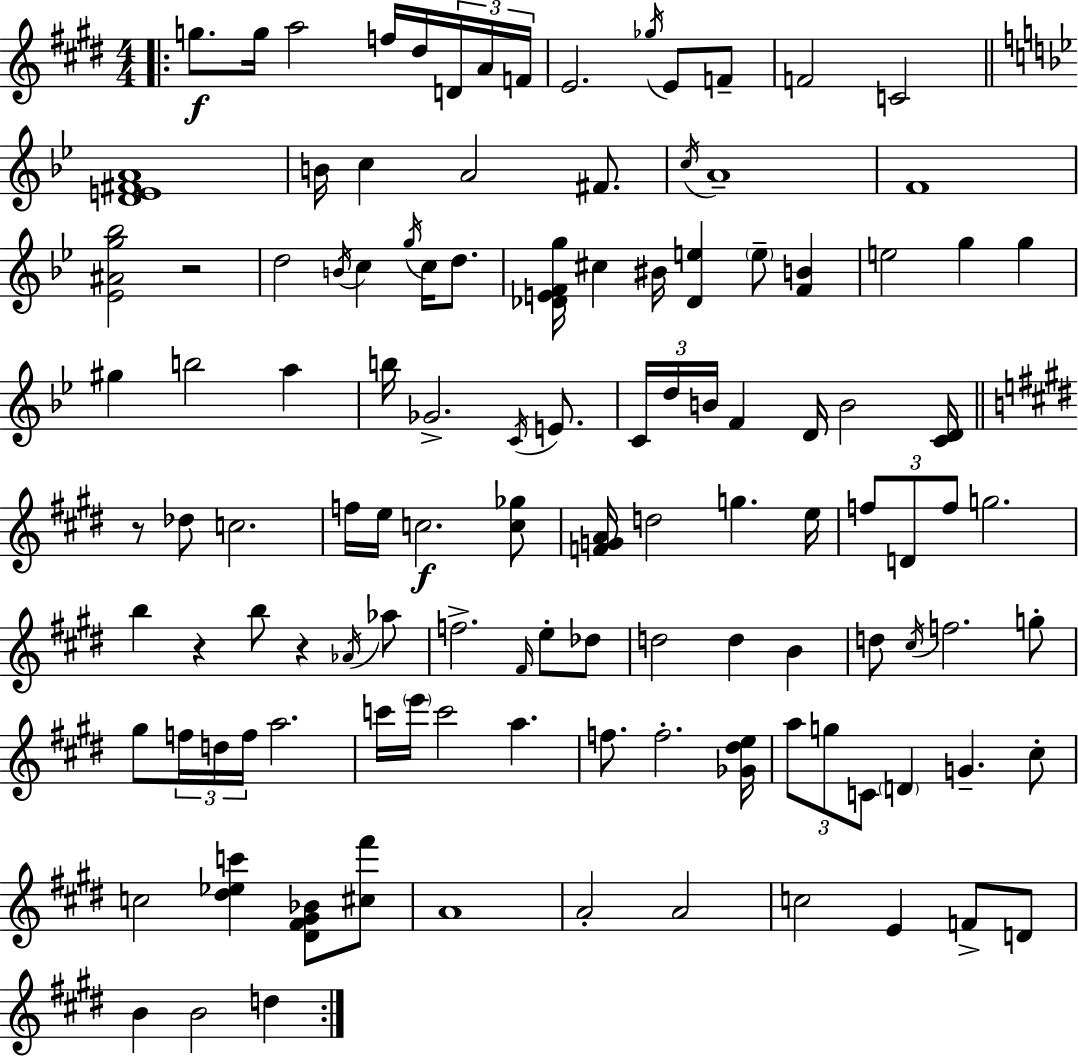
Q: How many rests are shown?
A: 4